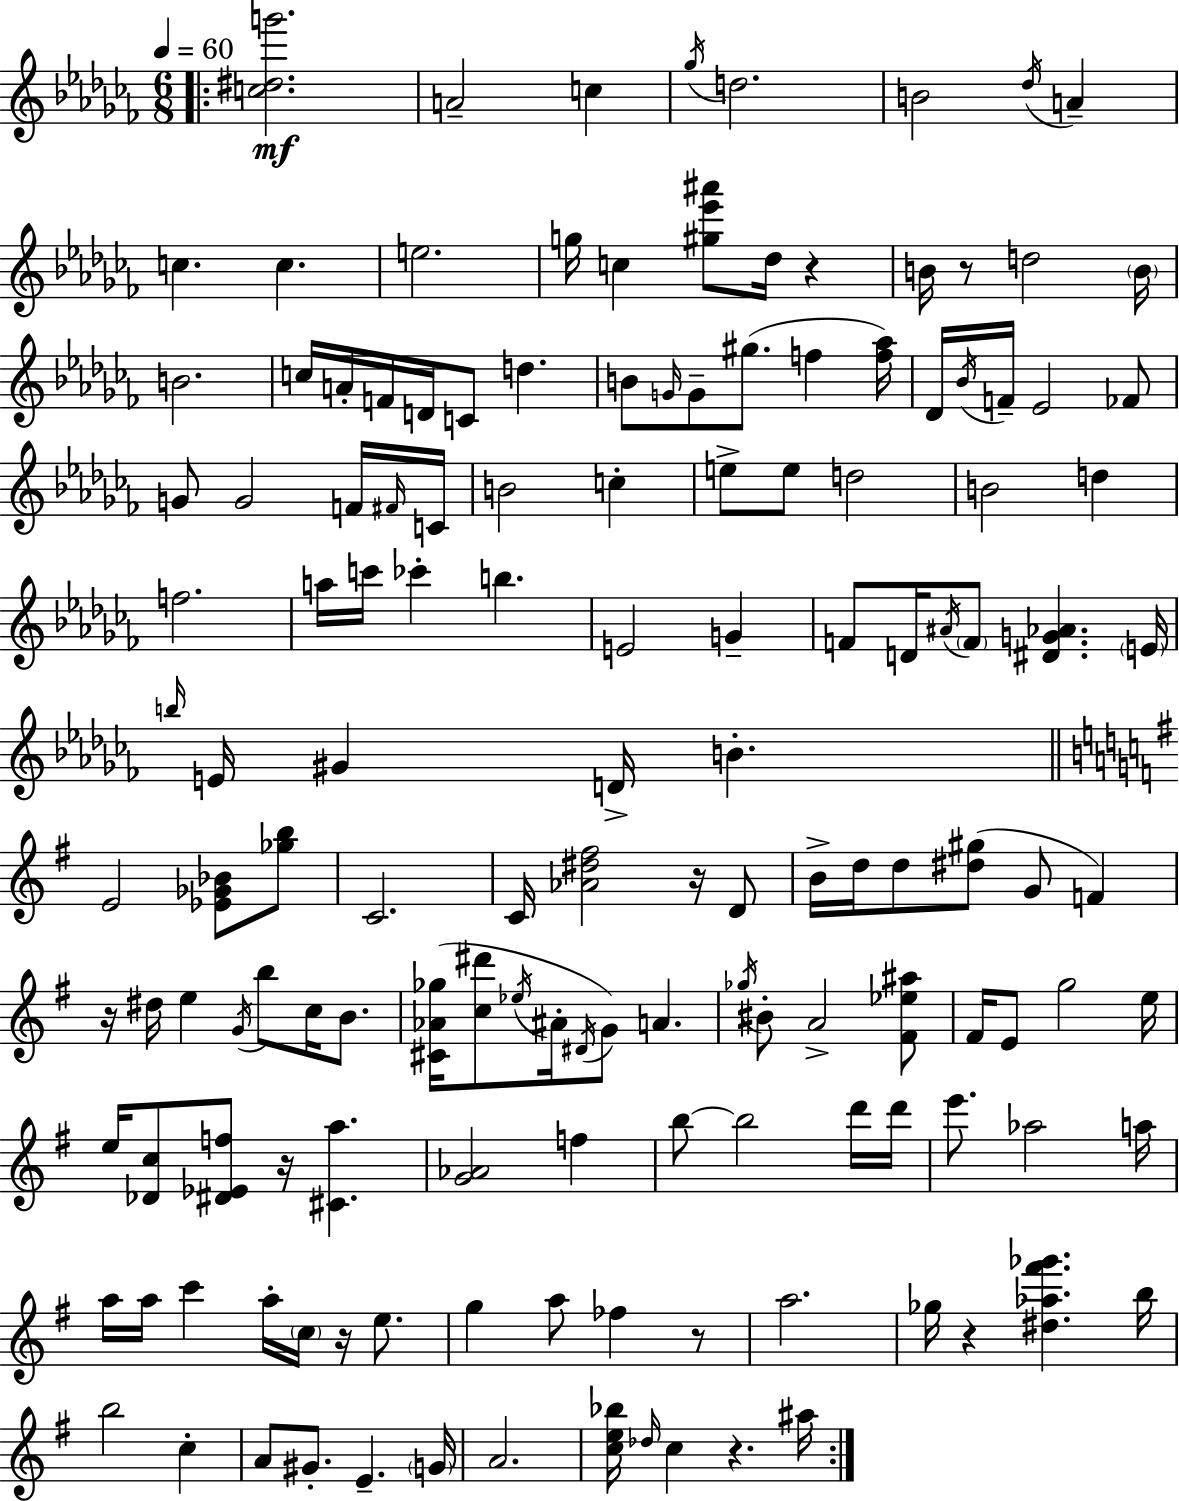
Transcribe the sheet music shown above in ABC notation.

X:1
T:
M:6/8
L:1/8
Q:1/4=60
K:Abm
|: !mf![=c^d=g']6 | !tenuto!=A4 =c2 | {/g/2} =d6 | =B4 {/d/2} !tenuto!=A2 |
=c3 =c3 | =e6 | =g/2 =c2 [^ge'^a'] d/2 z2 | =B/2 z =d4 =B/2 |
=B6 | =c/2 .=A/2 =F/2 =D/2 =C =d3 | =B {=G/2} !tenuto!=G (^g3/2 =f2 [=fa]/2) | D/2 {/B/2} !tenuto!=F/2 E4 _F |
=G =G4 =F/2 {^F/2} =C/2 | =B4 .=c2 | !accent!=e =e =d4 | =B4 =d2 |
=f6 | =a/2 =c'/2 ._c'2 =b3 | =E4 !tenuto!=G2 | =F =D/2 {/^A/2} =F [^D=G_A]3 =E/2 |
{=b/2} =E/2 ^G2 !accent!=D/2 .=B3 ||
K:G
E4 [_E_G_B] [_g=b] | C6 | C/2 [_A^df]4 z/2 =D | !accent!B/2 d/2 d ([^d^g] =G =F2) |
z/2 ^d/2 e2 {/G/2} b c/2 B3/2 | ([^C_A_g]/2 [=c^d'] {/_e/2} .^A/2 {/^D/2} =G) =A3 | {/_g/2} .^B !accent!A4 [F_e^a] | F/2 E g4 e/2 |
e/2 [_Dc] [^D_E=f] z/2 [^Ca]3 | [G_A]4 =f2 | b- b4 d'/2 d'/2 | e'3/2 _a4 =a/2 |
a/2 a/2 c'2 .a/2 c/2 z/2 e3/2 | g2 a _f2 z | a6 | _g/2 z2 [^d_af'_g']3 b/2 |
b4 .c2 | A .^G3/2 !tenuto!E3 =G/2 | A6 | [ce_b]/2 {_d/2} c2 z3 ^a/2 :|